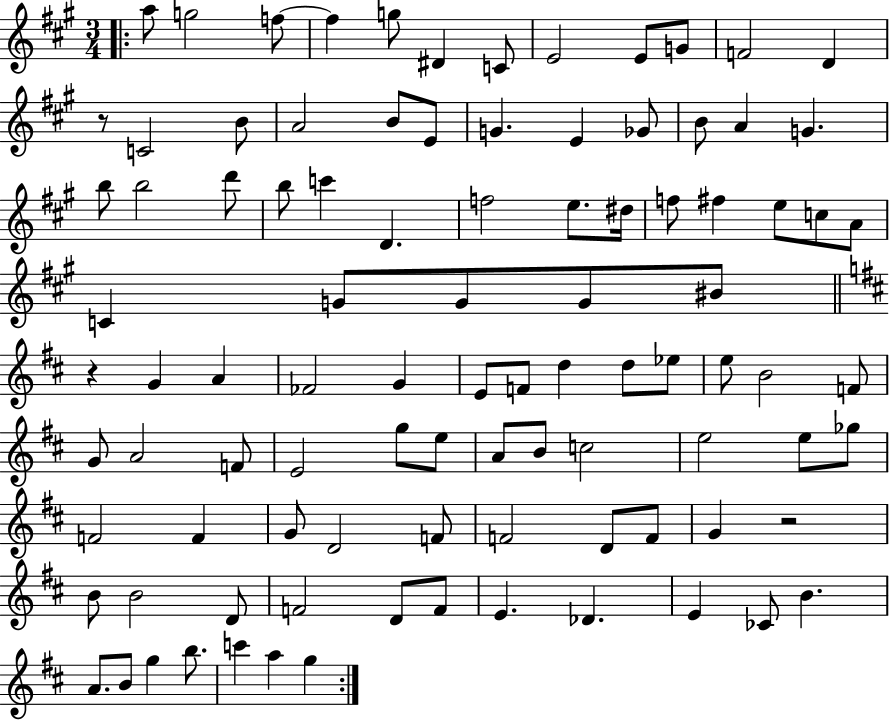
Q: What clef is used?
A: treble